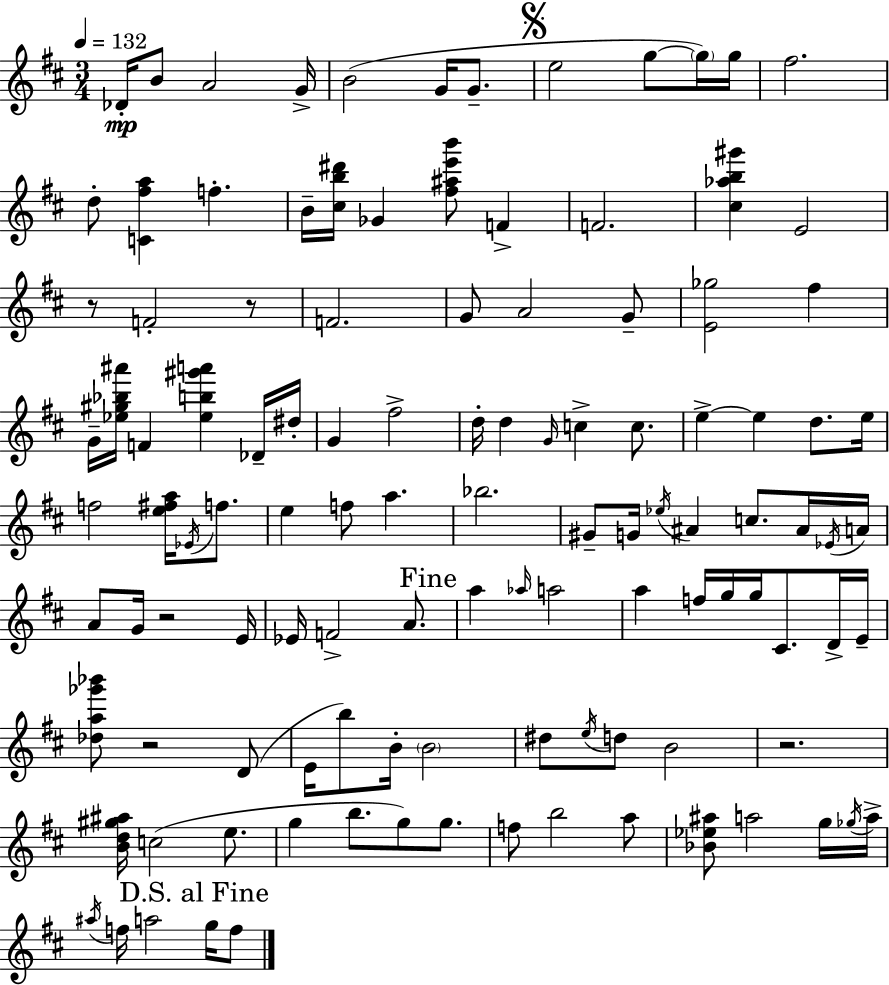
Db4/s B4/e A4/h G4/s B4/h G4/s G4/e. E5/h G5/e G5/s G5/s F#5/h. D5/e [C4,F#5,A5]/q F5/q. B4/s [C#5,B5,D#6]/s Gb4/q [F#5,A#5,E6,B6]/e F4/q F4/h. [C#5,Ab5,B5,G#6]/q E4/h R/e F4/h R/e F4/h. G4/e A4/h G4/e [E4,Gb5]/h F#5/q G4/s [Eb5,G#5,Bb5,A#6]/s F4/q [Eb5,B5,G#6,A6]/q Db4/s D#5/s G4/q F#5/h D5/s D5/q {G4/s} C5/q C5/e. E5/q E5/q D5/e. E5/s F5/h [E5,F#5,A5]/s {Eb4/s} F5/e. E5/q F5/e A5/q. Bb5/h. G#4/e G4/s {Eb5/s} A#4/q C5/e. A#4/s {Eb4/s} A4/s A4/e G4/s R/h E4/s Eb4/s F4/h A4/e. A5/q {Ab5/s} A5/h A5/q F5/s G5/s G5/s C#4/e. D4/s E4/s [Db5,A5,Gb6,Bb6]/e R/h D4/e E4/s B5/e B4/s B4/h D#5/e {E5/s} D5/e B4/h R/h. [B4,D5,G#5,A#5]/s C5/h E5/e. G5/q B5/e. G5/e G5/e. F5/e B5/h A5/e [Bb4,Eb5,A#5]/e A5/h G5/s {Gb5/s} A5/s {A#5/s} F5/s A5/h G5/s F5/e